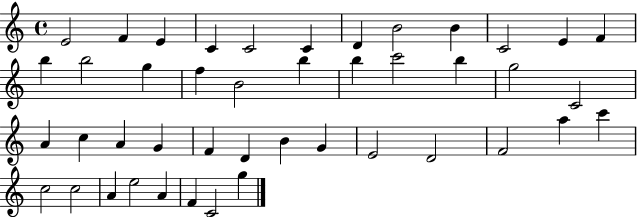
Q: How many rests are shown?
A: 0